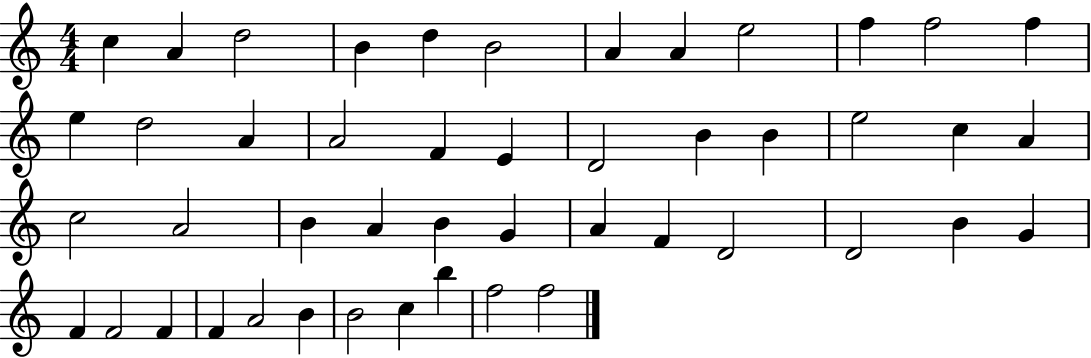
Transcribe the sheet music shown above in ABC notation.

X:1
T:
M:4/4
L:1/8
K:C
c2 A2 d4 | B2 d2 B4 | A2 A2 e4 | f2 f4 f2 |
e2 d4 A2 | A4 F2 E2 | D4 B2 B2 | e4 c2 A2 |
c4 A4 | B2 A2 B2 G2 | A2 F2 D4 | D4 B2 G2 |
F2 F4 F2 | F2 A4 B2 | B4 c2 b2 | f4 f4 |]